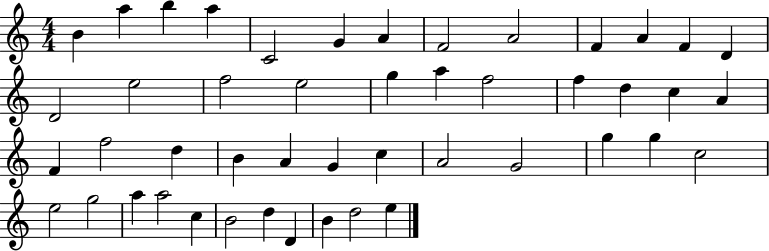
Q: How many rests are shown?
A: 0